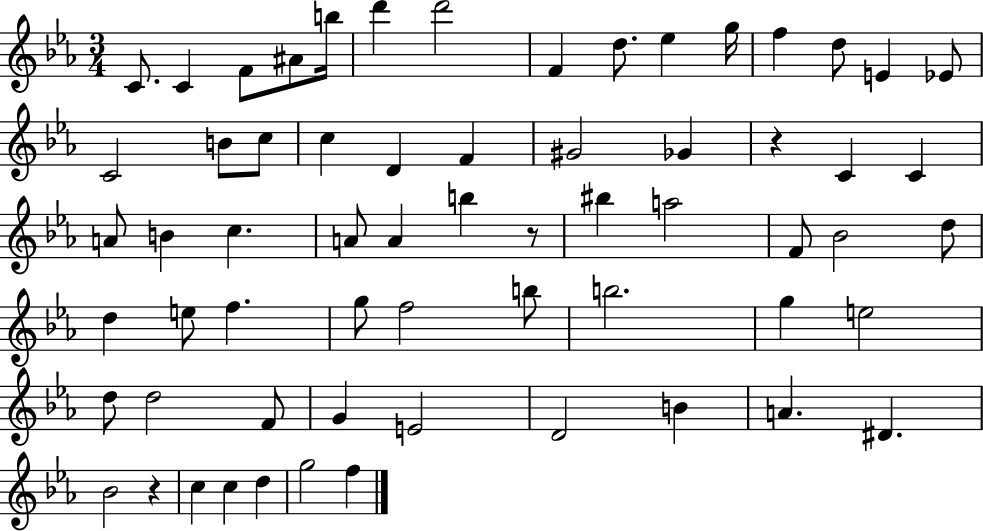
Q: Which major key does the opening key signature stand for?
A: Eb major